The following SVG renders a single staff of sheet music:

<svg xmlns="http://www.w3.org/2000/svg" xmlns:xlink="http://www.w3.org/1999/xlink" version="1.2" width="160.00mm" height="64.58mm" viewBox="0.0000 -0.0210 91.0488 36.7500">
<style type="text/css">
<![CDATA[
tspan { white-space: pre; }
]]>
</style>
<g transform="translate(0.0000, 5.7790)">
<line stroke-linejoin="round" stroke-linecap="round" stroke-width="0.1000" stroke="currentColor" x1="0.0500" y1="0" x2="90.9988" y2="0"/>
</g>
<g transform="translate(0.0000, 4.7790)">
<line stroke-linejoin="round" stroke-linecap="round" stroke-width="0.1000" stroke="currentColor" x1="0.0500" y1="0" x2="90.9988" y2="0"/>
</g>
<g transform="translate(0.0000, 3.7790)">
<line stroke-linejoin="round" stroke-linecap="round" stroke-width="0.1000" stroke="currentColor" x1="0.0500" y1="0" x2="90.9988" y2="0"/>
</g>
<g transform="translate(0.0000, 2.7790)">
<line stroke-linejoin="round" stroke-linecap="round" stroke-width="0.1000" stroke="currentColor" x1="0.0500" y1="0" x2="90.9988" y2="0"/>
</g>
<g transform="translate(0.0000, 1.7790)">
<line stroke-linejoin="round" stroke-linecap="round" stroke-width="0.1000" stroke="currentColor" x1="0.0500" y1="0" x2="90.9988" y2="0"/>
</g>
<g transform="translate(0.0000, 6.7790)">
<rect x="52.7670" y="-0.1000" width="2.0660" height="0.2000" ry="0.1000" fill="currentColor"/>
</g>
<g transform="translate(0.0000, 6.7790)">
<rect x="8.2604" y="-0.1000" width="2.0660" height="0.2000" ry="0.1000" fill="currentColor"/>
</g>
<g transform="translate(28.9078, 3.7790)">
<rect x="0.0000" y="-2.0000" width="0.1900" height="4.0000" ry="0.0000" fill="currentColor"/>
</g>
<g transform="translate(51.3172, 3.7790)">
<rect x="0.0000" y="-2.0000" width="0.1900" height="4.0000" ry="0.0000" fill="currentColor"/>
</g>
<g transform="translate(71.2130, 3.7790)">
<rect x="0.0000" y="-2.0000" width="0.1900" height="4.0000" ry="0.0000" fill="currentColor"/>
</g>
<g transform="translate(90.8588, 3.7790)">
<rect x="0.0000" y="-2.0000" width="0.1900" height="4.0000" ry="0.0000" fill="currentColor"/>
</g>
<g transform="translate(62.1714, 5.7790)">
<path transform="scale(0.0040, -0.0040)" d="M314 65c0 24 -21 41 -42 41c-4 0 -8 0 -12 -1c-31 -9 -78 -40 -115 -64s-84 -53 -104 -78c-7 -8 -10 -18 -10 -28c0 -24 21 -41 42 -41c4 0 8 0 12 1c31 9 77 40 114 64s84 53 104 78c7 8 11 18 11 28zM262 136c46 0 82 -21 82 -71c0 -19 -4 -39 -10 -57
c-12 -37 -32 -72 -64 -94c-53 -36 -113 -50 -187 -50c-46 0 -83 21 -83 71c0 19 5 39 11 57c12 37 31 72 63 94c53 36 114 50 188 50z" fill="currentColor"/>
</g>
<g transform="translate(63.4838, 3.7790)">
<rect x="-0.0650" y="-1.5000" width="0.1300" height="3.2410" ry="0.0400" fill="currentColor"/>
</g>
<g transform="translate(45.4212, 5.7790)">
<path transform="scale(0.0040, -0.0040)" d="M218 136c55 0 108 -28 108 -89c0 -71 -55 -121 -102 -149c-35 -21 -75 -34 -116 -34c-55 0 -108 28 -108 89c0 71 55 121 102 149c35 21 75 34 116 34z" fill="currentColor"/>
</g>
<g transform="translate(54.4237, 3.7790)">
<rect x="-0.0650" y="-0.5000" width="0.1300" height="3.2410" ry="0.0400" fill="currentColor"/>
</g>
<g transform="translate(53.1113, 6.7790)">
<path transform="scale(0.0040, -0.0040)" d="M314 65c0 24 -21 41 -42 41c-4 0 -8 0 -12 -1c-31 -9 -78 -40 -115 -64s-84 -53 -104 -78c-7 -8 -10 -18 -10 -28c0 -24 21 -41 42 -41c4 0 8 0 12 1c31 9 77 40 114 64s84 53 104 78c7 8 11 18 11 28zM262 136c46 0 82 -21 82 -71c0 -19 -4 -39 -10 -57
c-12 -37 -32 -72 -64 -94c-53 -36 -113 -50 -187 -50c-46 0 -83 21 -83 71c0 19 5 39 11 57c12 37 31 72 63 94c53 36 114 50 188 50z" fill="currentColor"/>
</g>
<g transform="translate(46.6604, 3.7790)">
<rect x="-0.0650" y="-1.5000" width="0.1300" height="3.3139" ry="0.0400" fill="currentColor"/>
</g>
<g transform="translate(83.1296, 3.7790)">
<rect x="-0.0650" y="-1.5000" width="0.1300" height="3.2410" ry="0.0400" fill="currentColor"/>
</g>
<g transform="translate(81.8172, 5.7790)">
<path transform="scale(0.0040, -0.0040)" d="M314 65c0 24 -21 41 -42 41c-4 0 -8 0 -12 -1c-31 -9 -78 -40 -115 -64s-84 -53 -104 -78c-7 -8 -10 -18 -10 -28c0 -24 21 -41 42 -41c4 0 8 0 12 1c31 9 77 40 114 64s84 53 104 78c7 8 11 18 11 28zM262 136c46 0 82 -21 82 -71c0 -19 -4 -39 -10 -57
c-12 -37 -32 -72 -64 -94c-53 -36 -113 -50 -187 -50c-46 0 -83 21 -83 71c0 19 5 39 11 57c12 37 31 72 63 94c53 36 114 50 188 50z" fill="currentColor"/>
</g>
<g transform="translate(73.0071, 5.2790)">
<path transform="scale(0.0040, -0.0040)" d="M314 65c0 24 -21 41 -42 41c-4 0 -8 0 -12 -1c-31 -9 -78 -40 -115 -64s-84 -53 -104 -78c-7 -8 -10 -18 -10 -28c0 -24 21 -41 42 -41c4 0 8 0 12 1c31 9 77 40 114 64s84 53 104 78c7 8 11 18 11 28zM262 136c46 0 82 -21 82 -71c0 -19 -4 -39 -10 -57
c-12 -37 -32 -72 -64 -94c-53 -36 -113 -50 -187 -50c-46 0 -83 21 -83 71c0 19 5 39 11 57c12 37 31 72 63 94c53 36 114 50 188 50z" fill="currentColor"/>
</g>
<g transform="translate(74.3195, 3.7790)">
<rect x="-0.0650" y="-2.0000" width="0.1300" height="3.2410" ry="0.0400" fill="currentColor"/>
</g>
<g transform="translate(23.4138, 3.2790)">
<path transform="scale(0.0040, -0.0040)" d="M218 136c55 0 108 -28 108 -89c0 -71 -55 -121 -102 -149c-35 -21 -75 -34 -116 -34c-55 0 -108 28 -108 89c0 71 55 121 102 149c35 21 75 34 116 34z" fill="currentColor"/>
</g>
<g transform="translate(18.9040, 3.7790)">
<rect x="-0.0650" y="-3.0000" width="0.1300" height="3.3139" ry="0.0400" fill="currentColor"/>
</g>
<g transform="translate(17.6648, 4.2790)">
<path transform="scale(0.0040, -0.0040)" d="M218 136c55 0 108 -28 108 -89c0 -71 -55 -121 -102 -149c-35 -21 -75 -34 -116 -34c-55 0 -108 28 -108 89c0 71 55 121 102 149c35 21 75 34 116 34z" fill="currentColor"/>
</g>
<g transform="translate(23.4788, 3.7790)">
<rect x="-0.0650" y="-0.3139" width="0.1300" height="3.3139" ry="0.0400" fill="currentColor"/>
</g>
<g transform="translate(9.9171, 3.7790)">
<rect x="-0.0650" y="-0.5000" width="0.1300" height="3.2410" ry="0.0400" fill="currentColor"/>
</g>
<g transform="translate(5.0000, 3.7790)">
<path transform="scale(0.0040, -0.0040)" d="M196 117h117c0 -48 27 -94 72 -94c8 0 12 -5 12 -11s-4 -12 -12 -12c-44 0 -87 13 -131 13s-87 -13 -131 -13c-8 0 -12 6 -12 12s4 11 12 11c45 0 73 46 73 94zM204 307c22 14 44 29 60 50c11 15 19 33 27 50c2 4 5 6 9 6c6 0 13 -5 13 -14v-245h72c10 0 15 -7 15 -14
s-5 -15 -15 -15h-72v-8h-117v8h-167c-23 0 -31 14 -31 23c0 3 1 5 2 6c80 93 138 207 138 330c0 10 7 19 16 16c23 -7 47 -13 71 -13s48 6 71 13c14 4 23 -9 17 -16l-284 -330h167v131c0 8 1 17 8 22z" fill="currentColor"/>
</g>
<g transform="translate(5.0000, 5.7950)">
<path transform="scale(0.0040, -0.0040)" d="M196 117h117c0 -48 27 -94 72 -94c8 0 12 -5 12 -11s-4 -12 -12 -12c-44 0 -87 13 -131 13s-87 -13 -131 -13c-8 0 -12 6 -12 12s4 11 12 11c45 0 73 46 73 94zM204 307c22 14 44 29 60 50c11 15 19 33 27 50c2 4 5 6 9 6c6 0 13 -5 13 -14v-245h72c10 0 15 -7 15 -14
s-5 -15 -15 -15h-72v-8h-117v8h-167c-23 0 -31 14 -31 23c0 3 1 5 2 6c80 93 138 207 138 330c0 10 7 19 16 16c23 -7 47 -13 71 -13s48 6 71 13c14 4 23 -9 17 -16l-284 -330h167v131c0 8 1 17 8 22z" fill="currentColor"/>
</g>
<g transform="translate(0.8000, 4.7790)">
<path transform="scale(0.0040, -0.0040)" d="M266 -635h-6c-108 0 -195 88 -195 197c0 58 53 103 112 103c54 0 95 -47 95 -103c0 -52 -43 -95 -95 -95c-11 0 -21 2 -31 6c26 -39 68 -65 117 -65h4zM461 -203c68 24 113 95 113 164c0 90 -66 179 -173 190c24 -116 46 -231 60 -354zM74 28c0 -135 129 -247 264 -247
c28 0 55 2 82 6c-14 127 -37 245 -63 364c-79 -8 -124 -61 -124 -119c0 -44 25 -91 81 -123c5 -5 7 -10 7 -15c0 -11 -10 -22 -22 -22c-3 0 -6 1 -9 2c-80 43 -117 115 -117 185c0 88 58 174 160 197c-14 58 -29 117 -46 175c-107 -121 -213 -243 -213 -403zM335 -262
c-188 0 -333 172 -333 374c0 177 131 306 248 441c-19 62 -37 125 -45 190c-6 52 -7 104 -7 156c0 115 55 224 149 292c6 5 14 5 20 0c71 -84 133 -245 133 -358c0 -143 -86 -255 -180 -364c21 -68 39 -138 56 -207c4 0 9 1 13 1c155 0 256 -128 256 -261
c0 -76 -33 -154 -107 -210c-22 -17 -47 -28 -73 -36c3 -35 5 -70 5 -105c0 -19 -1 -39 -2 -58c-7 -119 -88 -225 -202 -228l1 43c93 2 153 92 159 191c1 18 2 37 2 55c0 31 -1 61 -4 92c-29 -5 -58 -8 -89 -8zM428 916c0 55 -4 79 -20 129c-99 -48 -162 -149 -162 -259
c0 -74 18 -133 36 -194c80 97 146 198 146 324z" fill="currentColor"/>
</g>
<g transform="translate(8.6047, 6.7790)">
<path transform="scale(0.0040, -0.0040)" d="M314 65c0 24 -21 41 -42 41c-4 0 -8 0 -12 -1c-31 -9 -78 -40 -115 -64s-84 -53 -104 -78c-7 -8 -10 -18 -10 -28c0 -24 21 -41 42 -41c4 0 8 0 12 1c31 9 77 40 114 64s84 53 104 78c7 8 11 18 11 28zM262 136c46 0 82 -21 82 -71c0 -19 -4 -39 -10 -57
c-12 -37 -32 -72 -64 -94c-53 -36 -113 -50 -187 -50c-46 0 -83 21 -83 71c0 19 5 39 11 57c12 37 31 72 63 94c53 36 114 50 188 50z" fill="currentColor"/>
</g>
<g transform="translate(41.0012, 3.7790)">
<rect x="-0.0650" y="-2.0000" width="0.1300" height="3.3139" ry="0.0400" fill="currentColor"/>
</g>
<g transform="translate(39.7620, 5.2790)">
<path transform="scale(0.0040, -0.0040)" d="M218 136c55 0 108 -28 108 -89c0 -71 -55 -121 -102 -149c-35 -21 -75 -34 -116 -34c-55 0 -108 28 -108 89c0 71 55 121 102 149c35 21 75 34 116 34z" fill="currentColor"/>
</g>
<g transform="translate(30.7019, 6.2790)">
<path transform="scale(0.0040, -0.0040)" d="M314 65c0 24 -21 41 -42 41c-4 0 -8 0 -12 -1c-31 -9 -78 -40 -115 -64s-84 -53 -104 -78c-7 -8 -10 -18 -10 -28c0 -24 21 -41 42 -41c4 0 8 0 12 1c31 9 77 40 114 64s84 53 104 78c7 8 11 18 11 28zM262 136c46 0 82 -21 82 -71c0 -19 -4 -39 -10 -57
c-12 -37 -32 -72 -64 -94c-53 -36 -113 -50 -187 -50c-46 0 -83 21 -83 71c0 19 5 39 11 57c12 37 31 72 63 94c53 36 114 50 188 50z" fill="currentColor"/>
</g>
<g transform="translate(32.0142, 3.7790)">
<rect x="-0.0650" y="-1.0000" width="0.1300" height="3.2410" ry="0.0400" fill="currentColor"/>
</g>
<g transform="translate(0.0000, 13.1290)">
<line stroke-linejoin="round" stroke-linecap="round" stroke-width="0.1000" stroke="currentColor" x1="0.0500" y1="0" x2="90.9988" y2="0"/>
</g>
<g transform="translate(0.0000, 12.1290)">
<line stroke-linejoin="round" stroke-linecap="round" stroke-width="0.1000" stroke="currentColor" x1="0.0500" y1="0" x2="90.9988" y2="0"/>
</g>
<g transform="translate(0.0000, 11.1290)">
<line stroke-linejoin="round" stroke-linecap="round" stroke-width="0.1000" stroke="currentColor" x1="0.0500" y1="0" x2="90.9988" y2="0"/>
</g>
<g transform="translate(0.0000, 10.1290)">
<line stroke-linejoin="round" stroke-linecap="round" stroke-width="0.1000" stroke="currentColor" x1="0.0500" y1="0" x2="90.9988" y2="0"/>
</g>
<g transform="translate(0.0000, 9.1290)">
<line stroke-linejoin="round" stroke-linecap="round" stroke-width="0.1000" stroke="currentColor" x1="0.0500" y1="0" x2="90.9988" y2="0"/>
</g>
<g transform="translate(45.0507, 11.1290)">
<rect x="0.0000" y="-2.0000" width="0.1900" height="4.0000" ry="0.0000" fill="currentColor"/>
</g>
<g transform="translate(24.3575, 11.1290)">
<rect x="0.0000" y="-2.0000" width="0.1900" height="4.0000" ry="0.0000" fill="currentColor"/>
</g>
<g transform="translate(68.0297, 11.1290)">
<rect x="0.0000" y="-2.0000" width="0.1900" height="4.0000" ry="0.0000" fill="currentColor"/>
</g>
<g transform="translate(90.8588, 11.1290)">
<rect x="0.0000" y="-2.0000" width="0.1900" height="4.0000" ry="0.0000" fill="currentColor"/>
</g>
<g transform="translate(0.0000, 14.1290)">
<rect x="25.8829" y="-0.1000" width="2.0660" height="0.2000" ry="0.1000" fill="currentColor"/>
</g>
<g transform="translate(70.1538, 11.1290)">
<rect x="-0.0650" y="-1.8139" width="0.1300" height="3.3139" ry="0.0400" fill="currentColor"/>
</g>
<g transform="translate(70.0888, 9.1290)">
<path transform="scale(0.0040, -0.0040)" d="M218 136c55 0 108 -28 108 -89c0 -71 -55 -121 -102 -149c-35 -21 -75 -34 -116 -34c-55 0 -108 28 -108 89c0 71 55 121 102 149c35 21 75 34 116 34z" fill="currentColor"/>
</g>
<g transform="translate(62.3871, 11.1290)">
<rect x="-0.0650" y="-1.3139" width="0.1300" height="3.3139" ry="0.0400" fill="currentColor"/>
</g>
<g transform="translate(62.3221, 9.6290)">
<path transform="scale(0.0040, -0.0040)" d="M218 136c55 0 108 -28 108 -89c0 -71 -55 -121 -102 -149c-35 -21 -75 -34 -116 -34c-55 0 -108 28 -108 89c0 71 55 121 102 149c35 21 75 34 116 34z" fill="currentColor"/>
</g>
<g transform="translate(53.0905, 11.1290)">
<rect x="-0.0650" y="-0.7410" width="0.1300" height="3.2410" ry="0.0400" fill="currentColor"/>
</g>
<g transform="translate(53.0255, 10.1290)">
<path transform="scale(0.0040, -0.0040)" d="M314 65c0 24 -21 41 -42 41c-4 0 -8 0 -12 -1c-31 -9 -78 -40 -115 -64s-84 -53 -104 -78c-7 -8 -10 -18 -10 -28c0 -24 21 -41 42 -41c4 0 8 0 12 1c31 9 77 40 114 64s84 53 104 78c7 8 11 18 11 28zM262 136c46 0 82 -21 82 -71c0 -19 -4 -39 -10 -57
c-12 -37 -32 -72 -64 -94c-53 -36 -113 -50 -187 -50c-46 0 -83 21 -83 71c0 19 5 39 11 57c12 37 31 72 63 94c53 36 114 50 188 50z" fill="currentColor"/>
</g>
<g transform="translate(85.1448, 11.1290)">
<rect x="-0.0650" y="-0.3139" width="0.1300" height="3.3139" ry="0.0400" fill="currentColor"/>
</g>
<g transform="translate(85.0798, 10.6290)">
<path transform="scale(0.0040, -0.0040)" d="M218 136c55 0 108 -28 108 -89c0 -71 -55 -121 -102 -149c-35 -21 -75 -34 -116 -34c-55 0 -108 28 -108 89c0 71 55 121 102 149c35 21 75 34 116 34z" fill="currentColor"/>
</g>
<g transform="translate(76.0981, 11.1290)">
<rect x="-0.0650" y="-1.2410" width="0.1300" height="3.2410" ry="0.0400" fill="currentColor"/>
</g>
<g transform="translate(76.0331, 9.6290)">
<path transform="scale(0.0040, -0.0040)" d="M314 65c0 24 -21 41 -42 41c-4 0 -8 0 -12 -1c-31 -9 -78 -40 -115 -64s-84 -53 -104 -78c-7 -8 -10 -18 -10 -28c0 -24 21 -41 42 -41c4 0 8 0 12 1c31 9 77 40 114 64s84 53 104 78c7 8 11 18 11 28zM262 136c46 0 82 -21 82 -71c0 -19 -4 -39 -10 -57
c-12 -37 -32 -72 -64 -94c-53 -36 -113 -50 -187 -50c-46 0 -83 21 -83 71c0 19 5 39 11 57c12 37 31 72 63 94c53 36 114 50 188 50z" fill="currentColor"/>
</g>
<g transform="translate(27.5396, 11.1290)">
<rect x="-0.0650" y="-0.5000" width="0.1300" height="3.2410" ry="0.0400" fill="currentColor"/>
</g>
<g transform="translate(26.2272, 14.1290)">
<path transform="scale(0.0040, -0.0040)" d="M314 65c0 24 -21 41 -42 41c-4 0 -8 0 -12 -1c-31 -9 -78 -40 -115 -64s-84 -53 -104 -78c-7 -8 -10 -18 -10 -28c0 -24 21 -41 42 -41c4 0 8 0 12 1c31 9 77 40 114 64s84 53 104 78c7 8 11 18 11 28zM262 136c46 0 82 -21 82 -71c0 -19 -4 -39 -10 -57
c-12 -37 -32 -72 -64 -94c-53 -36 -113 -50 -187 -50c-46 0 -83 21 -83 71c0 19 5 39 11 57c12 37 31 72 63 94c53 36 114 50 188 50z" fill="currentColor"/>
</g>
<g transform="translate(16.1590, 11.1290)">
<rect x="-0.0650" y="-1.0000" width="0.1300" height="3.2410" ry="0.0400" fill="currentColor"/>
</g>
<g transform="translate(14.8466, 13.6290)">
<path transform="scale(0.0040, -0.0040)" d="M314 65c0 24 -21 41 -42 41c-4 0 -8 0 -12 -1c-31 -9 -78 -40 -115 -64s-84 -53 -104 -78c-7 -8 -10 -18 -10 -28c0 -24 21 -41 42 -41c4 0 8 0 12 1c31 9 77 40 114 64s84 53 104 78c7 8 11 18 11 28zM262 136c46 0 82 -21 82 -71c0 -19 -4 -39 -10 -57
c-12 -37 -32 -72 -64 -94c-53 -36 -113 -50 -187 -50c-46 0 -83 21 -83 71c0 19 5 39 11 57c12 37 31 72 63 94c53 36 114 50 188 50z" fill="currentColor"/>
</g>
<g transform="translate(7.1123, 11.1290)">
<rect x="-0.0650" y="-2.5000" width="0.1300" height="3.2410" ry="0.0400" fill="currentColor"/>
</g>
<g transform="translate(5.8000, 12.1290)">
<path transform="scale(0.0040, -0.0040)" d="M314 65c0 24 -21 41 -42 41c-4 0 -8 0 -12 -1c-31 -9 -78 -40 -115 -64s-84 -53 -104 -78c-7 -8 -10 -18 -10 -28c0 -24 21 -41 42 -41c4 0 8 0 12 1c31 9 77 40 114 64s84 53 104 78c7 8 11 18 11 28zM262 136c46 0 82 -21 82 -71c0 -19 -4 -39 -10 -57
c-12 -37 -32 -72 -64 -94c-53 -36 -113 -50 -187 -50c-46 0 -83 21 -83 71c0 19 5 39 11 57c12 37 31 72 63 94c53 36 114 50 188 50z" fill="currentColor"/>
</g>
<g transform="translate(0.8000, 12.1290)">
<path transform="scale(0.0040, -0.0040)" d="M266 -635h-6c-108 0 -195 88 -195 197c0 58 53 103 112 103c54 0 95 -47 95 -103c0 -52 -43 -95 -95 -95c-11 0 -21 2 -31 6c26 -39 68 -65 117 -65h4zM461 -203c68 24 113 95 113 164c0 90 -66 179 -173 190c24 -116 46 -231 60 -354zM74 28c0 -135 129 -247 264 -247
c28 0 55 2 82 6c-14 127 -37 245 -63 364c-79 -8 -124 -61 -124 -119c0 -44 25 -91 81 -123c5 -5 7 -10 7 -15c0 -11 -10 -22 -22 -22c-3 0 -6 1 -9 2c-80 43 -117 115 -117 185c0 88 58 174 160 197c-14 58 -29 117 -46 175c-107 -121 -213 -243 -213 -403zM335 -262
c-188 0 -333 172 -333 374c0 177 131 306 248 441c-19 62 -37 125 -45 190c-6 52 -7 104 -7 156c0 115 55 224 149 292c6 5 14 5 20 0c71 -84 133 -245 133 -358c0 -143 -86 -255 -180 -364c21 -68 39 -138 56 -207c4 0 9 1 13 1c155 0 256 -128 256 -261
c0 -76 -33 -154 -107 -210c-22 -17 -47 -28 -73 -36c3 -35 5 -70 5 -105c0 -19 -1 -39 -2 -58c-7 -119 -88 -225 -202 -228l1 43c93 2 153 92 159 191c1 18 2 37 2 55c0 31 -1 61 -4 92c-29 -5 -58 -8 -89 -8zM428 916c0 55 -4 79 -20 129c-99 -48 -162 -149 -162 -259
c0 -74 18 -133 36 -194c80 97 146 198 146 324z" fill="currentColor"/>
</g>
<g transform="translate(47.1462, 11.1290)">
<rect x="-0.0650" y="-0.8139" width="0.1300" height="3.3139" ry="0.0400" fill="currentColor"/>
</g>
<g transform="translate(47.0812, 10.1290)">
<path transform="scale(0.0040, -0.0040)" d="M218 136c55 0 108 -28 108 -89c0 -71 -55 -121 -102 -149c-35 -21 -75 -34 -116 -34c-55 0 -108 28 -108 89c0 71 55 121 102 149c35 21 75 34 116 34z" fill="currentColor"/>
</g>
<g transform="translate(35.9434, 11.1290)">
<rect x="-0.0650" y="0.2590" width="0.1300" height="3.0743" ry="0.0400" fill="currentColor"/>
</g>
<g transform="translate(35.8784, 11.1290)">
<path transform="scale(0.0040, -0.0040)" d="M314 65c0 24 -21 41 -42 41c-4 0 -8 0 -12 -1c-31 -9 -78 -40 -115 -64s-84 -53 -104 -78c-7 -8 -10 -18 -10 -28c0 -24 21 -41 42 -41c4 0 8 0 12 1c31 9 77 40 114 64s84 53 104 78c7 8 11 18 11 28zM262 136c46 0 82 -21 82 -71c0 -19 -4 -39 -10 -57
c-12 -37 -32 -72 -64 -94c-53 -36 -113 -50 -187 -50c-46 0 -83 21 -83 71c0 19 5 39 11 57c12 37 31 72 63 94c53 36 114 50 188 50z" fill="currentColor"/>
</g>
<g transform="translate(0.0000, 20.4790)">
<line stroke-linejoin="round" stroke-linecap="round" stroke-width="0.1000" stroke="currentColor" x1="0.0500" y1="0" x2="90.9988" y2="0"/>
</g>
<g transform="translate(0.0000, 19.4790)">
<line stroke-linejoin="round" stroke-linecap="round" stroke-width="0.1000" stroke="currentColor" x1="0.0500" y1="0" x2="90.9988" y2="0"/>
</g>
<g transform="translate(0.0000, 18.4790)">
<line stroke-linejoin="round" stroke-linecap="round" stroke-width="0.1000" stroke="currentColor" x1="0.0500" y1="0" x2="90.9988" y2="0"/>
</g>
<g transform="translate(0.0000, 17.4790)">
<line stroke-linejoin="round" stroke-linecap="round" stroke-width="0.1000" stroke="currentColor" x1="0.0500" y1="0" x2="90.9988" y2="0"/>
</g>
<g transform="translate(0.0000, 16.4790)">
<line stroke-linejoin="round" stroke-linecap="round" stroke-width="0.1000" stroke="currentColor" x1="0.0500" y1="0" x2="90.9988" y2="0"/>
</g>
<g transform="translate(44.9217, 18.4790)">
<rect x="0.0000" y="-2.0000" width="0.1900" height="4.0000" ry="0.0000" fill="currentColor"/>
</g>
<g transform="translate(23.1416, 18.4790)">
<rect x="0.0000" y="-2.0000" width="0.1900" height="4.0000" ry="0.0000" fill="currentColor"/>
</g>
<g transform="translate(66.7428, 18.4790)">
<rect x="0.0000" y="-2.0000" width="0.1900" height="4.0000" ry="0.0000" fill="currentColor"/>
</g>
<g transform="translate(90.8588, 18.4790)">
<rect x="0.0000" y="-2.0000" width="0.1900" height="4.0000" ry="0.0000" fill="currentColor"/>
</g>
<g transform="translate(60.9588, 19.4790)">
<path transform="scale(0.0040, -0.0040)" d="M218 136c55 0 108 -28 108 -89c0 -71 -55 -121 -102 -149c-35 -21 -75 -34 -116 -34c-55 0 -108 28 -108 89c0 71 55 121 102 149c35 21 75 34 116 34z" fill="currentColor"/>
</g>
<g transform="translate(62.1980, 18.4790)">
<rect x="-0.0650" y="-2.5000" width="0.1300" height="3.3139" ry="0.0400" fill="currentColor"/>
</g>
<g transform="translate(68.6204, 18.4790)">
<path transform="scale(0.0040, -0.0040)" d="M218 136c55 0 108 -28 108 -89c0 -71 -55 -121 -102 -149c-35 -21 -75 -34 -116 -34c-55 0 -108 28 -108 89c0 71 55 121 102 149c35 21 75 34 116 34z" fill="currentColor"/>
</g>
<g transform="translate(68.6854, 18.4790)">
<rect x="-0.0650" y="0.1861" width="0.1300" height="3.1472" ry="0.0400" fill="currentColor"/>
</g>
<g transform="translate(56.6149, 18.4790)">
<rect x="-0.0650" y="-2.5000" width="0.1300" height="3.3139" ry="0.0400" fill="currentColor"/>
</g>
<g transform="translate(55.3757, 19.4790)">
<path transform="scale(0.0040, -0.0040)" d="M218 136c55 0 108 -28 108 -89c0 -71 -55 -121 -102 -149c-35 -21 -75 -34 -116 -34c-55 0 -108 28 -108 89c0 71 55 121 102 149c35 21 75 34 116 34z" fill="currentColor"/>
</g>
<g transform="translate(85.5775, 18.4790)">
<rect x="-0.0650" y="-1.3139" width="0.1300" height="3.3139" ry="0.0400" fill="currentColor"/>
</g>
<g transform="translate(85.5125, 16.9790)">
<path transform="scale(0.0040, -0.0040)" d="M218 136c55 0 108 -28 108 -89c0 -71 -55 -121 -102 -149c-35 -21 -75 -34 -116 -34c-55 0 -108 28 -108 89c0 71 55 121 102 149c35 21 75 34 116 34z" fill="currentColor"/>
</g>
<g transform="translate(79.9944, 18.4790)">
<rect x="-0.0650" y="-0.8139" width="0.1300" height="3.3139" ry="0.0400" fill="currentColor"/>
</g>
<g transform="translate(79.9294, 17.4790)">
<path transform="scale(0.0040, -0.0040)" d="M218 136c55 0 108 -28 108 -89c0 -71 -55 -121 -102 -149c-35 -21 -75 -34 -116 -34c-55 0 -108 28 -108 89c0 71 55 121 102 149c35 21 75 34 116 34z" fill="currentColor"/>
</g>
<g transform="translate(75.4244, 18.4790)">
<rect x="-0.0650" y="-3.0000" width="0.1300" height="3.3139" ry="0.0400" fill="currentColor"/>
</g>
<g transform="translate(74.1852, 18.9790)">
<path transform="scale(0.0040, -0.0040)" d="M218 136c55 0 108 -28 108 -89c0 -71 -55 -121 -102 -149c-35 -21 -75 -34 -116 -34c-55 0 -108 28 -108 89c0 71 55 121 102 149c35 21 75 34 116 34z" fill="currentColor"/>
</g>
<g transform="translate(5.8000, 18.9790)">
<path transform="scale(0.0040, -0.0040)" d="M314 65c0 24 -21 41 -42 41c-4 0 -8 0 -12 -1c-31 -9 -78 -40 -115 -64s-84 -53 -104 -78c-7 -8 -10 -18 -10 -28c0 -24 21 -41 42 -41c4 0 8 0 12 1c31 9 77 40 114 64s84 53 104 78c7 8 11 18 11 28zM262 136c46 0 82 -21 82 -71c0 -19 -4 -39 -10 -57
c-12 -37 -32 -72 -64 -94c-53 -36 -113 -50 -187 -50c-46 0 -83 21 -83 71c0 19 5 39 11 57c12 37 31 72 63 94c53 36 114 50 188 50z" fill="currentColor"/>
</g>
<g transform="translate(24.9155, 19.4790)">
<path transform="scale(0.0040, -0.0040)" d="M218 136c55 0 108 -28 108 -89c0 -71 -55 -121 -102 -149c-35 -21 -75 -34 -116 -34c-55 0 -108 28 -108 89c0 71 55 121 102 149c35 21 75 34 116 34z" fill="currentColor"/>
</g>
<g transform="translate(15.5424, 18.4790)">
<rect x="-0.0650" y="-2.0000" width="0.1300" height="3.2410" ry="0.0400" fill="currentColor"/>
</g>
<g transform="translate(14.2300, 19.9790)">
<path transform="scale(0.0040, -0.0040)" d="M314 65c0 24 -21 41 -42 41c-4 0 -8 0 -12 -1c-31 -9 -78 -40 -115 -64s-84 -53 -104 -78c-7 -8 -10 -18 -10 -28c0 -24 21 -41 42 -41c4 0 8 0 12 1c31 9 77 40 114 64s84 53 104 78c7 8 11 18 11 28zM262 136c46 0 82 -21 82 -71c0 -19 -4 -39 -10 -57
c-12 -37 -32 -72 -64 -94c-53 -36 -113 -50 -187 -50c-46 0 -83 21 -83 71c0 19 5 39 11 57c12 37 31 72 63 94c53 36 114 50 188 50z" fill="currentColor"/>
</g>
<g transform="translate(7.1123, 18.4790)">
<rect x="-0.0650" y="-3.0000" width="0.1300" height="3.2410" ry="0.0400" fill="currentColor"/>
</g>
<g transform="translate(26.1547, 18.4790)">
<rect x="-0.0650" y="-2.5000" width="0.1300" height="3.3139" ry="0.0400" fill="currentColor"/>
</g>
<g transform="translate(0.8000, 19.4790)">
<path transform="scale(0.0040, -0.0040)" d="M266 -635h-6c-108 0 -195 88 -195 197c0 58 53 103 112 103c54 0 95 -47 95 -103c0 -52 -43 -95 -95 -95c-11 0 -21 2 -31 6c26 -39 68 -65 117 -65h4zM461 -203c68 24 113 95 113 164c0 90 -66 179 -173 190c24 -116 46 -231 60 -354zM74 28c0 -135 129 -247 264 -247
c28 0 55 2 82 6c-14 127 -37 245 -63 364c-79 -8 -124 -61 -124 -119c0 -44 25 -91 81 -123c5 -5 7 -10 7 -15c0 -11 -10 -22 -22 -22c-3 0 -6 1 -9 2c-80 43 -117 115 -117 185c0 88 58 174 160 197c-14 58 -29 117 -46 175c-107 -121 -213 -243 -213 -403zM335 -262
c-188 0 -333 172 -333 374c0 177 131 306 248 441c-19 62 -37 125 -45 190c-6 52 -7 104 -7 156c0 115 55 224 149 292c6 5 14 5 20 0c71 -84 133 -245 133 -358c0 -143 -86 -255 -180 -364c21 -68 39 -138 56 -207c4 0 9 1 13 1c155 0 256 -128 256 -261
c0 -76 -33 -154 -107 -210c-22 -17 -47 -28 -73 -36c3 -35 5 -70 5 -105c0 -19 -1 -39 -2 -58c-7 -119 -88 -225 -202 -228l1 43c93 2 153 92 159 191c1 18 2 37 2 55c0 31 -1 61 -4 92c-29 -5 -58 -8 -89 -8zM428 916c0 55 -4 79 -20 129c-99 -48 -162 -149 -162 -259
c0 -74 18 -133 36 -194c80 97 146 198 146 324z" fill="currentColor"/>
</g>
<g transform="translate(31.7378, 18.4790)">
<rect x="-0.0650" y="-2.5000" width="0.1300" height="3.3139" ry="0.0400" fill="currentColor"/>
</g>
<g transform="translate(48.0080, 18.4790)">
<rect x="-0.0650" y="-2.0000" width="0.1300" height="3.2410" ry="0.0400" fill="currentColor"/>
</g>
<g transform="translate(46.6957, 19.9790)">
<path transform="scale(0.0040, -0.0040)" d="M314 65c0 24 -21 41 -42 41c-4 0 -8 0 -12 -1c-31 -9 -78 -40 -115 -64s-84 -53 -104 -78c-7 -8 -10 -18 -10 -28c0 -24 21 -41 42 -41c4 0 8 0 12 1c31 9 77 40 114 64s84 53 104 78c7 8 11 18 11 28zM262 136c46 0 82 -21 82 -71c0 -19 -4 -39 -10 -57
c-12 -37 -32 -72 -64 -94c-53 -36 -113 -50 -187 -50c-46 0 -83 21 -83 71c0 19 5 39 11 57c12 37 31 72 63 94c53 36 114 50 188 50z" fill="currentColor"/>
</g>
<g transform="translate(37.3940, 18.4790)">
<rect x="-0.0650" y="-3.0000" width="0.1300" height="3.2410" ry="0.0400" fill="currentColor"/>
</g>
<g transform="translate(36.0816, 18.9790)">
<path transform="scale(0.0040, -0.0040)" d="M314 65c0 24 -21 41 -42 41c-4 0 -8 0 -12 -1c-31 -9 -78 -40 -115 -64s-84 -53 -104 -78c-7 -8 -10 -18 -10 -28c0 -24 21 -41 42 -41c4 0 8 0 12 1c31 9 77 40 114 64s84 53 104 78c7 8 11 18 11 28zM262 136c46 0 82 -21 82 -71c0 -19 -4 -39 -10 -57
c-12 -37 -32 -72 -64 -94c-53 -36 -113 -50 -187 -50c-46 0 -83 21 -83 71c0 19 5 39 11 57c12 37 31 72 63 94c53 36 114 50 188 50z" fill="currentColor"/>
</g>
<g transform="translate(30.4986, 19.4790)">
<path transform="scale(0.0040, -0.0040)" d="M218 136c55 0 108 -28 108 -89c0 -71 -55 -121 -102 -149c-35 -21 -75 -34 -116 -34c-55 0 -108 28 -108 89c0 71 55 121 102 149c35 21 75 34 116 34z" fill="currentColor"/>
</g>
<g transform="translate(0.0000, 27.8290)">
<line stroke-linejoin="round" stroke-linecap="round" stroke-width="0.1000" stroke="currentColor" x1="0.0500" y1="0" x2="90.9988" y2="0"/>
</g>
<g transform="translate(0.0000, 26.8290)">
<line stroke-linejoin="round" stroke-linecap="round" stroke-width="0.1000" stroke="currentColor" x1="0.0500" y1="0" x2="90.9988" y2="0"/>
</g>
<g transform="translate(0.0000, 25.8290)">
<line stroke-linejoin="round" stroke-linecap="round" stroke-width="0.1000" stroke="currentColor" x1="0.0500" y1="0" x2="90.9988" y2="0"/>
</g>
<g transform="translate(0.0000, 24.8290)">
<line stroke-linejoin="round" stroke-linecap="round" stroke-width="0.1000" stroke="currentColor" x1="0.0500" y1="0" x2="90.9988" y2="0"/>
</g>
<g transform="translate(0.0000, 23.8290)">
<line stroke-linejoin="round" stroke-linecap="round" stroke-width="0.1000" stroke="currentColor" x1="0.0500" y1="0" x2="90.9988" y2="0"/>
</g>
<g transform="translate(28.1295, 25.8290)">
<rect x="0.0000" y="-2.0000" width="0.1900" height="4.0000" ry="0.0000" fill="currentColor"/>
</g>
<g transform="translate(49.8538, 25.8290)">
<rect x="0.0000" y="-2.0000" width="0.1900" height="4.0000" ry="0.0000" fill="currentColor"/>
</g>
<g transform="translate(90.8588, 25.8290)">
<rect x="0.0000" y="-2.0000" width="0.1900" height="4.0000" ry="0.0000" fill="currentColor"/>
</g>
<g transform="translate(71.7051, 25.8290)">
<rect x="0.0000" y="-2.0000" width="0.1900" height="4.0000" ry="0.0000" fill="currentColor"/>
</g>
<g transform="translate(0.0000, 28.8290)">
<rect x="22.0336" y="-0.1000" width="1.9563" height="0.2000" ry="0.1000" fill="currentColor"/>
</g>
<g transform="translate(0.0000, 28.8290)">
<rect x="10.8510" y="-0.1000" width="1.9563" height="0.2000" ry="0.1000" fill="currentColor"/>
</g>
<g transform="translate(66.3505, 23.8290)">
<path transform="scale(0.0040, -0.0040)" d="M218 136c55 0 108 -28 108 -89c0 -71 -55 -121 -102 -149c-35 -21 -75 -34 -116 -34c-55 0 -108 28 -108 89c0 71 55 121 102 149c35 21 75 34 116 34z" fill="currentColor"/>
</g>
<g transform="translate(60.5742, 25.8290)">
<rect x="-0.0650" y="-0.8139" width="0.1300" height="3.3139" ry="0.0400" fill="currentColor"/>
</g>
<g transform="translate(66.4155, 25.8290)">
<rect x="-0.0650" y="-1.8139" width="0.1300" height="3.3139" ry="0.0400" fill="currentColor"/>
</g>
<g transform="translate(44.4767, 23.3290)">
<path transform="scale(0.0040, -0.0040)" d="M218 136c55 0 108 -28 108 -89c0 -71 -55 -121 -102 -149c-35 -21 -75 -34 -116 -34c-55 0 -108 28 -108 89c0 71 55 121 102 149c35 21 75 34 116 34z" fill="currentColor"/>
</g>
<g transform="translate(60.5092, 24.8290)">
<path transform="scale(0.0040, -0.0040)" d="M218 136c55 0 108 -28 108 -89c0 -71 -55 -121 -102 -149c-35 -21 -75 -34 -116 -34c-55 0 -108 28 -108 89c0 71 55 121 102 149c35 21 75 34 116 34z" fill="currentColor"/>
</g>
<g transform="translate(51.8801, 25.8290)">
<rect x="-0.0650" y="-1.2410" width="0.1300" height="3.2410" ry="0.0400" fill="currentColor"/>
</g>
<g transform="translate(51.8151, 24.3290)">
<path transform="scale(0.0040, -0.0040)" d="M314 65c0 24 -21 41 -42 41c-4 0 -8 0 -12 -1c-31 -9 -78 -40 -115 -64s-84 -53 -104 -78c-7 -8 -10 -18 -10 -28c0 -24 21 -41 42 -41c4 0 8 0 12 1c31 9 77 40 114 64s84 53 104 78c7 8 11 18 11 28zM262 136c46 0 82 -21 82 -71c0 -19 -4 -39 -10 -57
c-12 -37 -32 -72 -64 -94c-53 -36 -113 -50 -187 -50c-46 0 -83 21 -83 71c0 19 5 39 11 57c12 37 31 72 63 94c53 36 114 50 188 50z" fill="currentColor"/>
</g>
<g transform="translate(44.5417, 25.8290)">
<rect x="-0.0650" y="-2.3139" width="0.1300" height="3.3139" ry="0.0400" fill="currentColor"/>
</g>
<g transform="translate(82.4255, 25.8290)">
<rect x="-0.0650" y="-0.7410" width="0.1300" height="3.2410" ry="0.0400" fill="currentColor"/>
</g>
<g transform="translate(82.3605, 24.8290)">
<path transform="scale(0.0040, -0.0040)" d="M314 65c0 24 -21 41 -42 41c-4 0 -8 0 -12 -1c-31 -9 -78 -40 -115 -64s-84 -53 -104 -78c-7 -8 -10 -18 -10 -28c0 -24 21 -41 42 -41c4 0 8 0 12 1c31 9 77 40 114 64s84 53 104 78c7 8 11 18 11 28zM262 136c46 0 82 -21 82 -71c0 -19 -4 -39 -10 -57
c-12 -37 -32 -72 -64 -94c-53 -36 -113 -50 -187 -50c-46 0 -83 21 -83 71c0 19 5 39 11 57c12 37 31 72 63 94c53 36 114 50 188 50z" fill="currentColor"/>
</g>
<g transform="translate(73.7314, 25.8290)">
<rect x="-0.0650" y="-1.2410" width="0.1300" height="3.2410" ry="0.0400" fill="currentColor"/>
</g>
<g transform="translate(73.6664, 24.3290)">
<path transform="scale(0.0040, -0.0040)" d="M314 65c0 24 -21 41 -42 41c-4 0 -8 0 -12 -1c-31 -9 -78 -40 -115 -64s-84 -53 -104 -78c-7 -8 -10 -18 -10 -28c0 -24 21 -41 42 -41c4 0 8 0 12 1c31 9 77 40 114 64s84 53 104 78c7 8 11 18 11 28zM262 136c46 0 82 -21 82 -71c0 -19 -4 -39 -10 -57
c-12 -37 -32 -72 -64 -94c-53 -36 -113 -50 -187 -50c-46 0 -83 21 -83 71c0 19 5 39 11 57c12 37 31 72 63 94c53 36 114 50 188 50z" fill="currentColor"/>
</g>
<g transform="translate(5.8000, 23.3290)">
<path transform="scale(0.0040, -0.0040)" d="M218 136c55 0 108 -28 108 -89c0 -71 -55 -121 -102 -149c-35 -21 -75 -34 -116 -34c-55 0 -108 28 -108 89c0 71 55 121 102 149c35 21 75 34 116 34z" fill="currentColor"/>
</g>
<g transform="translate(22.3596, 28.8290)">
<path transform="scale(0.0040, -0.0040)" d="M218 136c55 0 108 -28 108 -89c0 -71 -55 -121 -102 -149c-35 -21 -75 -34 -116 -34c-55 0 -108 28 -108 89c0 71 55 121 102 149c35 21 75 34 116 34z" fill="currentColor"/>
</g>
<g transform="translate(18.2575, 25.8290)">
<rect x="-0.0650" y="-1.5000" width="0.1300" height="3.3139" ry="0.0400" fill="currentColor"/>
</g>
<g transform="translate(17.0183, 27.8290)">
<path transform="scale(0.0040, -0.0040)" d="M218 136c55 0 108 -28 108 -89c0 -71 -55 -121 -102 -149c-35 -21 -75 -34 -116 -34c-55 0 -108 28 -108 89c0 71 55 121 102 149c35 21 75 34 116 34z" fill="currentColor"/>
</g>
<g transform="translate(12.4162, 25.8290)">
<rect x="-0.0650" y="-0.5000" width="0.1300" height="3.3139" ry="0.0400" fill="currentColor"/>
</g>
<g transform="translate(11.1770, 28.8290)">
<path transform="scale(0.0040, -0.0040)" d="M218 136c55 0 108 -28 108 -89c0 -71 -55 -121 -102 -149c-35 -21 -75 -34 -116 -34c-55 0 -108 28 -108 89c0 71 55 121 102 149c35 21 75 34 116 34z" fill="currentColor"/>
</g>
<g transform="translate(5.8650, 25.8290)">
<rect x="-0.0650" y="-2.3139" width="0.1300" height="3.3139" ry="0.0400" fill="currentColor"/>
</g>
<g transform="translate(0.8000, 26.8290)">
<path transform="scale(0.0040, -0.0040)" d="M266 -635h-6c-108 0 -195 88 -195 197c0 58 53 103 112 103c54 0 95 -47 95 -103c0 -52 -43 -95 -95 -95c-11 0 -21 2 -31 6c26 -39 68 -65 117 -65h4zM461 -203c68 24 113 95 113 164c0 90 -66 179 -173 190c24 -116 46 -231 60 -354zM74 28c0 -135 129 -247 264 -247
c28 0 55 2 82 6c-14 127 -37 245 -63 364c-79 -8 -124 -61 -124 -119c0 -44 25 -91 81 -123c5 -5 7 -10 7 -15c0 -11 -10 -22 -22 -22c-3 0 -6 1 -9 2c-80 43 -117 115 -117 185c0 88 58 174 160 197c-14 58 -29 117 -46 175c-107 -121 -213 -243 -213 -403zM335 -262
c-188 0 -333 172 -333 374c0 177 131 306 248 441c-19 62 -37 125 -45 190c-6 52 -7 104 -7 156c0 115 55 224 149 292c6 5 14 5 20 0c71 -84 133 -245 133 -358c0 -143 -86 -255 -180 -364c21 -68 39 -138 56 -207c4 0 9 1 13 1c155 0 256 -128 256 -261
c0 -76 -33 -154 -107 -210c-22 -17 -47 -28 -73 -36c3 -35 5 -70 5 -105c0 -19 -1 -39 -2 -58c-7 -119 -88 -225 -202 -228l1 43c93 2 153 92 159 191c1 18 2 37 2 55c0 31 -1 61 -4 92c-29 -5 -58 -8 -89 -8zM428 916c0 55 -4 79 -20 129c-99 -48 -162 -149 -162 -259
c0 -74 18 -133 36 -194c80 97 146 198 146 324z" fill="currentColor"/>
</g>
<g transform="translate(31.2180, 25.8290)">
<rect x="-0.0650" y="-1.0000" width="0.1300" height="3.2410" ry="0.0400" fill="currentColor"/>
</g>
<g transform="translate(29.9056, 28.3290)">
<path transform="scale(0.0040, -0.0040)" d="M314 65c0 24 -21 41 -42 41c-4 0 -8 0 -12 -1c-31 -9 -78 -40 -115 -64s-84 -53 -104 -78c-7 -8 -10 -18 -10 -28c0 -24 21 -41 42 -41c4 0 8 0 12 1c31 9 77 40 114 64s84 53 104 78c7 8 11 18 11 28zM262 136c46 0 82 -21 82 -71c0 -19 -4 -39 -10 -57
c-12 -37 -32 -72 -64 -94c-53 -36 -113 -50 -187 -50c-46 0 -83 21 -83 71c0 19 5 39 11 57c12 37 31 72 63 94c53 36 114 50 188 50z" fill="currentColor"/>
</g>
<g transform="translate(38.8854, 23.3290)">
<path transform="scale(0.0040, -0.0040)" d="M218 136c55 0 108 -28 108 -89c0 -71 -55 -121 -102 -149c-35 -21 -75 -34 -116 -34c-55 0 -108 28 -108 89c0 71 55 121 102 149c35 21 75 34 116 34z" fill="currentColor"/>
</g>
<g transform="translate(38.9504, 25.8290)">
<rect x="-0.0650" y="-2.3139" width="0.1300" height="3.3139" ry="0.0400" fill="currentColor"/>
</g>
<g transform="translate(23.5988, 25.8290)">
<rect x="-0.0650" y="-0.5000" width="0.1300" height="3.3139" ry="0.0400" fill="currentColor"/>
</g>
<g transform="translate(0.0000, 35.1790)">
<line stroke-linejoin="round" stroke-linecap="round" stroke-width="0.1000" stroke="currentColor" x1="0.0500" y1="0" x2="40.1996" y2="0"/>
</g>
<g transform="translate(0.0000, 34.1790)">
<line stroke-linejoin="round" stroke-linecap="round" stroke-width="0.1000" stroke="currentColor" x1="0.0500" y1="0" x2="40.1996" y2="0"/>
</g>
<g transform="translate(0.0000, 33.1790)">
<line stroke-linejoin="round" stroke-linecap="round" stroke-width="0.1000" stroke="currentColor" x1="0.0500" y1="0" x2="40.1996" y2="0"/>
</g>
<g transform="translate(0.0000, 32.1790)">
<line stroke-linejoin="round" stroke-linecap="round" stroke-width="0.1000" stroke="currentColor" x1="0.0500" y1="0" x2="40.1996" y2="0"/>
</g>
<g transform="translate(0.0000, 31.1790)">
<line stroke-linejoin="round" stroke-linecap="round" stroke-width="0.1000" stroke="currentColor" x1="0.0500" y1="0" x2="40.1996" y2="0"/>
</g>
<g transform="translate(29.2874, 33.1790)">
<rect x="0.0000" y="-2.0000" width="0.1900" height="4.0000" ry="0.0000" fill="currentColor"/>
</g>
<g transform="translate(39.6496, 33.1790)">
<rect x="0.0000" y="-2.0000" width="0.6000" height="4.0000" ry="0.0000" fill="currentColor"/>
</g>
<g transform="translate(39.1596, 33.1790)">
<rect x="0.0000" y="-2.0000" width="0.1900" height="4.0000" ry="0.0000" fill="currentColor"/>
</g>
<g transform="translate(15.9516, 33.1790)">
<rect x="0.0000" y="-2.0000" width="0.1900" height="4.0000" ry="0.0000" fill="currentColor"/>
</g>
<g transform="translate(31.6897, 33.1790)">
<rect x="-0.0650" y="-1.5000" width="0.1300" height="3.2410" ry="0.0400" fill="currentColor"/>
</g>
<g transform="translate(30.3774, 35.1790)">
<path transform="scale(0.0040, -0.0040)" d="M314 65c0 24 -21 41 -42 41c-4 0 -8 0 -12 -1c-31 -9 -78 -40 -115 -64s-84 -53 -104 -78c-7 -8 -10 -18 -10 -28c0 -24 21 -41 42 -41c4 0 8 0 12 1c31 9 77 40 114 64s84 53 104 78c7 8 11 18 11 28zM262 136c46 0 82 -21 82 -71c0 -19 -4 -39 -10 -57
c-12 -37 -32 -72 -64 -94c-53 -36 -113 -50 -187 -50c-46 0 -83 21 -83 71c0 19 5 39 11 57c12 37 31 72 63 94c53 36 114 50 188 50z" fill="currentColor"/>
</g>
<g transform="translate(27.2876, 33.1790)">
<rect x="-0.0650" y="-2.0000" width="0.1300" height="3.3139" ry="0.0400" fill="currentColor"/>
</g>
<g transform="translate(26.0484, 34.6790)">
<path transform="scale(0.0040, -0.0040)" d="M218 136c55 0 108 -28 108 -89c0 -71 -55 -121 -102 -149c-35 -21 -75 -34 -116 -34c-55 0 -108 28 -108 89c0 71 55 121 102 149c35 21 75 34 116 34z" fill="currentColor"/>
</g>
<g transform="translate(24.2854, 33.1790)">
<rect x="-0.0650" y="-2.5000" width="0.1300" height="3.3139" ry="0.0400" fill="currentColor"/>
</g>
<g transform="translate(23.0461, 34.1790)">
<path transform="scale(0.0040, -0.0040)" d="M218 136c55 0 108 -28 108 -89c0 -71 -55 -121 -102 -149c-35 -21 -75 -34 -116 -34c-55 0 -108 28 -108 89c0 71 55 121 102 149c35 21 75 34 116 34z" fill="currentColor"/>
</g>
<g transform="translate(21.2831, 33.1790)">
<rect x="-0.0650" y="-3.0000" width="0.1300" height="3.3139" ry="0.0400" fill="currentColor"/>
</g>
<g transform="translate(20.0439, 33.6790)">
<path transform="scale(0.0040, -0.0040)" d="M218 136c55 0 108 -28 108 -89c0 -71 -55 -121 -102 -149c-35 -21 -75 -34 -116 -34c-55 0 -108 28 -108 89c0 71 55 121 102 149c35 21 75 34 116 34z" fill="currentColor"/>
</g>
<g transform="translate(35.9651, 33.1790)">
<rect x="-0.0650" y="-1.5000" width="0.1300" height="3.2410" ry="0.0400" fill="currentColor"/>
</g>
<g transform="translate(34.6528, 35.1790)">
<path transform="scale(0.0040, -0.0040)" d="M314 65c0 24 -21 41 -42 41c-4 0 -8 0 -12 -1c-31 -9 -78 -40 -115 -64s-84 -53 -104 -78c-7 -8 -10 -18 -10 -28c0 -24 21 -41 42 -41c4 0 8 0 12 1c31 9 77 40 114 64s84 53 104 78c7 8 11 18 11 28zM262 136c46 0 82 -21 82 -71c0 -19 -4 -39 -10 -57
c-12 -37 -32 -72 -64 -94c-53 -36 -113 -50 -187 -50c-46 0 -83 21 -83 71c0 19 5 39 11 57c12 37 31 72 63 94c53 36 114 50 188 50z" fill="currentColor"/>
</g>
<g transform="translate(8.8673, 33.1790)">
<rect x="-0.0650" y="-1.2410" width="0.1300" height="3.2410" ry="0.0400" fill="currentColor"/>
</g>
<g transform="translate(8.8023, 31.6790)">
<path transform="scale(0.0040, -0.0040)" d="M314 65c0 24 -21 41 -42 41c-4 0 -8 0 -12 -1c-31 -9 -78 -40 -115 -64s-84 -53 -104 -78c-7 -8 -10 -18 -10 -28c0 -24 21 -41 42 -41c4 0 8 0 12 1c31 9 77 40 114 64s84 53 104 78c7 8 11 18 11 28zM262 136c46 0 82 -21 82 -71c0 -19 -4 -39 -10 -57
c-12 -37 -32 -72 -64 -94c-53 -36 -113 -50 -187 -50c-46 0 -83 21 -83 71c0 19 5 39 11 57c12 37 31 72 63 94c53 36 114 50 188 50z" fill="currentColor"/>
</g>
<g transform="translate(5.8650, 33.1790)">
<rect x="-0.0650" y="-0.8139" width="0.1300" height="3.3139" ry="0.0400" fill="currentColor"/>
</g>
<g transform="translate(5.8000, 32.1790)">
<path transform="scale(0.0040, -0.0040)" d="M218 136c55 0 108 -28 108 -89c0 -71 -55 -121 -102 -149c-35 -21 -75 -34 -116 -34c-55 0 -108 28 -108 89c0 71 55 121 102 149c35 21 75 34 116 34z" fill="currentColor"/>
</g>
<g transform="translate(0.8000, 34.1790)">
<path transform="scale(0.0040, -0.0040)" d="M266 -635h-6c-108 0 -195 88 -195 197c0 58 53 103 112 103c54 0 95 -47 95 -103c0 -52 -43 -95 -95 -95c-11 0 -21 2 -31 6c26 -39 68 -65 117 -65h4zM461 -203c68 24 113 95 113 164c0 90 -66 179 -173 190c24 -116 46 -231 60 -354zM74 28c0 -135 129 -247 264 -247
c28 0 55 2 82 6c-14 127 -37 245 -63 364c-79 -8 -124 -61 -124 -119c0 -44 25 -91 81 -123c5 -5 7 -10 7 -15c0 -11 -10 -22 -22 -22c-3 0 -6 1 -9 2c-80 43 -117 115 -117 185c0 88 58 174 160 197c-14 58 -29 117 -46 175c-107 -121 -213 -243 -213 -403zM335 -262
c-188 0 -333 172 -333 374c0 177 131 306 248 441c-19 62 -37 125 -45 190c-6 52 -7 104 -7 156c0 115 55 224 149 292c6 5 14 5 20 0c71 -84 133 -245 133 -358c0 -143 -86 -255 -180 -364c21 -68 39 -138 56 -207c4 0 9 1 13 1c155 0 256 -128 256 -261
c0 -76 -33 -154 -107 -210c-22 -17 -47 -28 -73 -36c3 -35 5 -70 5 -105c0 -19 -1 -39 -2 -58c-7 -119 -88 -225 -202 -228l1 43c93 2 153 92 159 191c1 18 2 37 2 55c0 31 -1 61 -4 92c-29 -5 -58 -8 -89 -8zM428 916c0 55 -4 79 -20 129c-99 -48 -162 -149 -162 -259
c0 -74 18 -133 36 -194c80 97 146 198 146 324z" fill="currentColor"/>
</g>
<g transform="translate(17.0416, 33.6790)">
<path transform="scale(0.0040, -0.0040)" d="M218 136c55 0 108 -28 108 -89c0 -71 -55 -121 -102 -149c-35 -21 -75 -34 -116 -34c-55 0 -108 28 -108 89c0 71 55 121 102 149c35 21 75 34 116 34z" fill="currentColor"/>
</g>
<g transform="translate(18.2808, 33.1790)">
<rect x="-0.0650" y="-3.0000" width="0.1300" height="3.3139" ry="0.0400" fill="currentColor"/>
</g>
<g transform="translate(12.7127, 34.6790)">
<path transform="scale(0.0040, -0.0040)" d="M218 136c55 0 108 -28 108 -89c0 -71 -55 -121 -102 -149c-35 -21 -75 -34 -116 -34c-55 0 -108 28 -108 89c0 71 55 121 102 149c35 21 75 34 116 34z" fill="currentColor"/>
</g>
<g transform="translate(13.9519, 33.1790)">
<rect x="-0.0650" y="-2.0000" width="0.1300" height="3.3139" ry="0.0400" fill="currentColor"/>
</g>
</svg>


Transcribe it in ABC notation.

X:1
T:
M:4/4
L:1/8
K:C
C4 A2 c2 | D4 F2 E2 | C4 E4 | F4 E4 |
G4 D4 | C4 B4 | d2 d4 e2 | f2 e4 c2 |
A4 F4 | G2 G2 A4 | F4 G2 G2 | B2 A2 d2 e2 |
g2 C2 E2 C2 | D4 g2 g2 | e4 d2 f2 | e4 d4 |
d2 e4 F2 | A2 A2 G2 F2 | E4 E4 |]